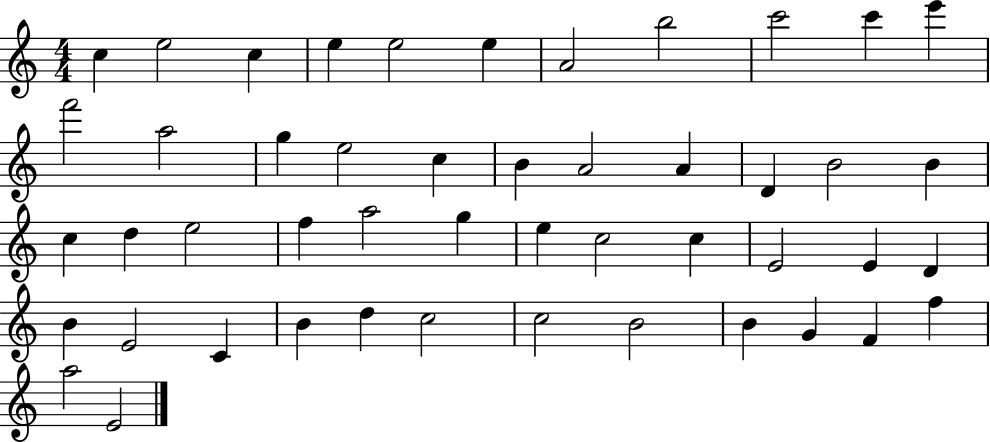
C5/q E5/h C5/q E5/q E5/h E5/q A4/h B5/h C6/h C6/q E6/q F6/h A5/h G5/q E5/h C5/q B4/q A4/h A4/q D4/q B4/h B4/q C5/q D5/q E5/h F5/q A5/h G5/q E5/q C5/h C5/q E4/h E4/q D4/q B4/q E4/h C4/q B4/q D5/q C5/h C5/h B4/h B4/q G4/q F4/q F5/q A5/h E4/h